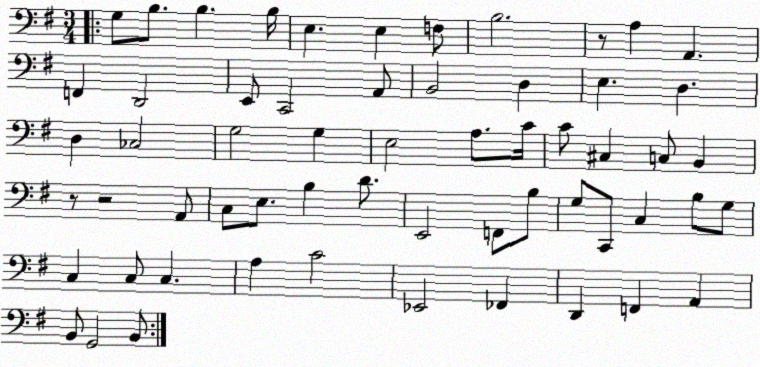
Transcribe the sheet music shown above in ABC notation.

X:1
T:
M:3/4
L:1/8
K:G clef=bass
|: G, B,3/2 B,3 B,/2 | E,3 E,2 =F, | B,6 | z A,2 A,,3 |
=F,,2 D,,4 | E,, C,,4 A,, | B,,4 D,2 | E,3 D,3 |
D,2 _C,4 | G,4 G,2 | E,4 A,3/2 C/2 | C ^C,2 =C, B,,2 |
z z4 A,, | C, E,3/2 B,2 D3/2 | E,,4 =F,, B, | G, C,, C,2 B, G, |
C,2 C, C,3 | A,2 C4 | _E,,4 _F,,2 | D,,2 =F,,2 A,,2 |
B,, G,,4 B,, :|